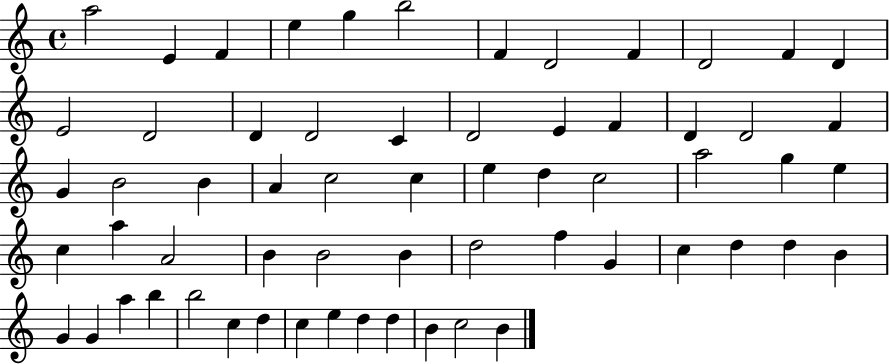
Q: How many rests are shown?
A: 0